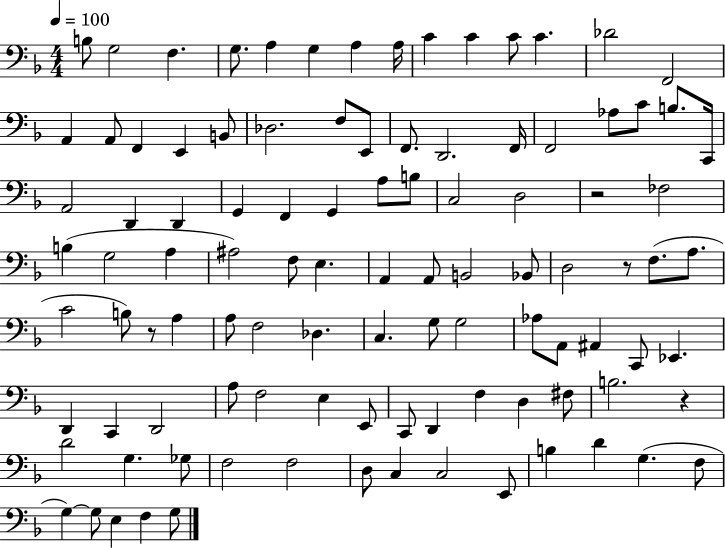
X:1
T:
M:4/4
L:1/8
Q:1/4=100
K:F clef=bass
=B, G,4 F,3 | G,3/2 A,2 G,2 A,2 A,/2 | C2 C2 C C3 | _D4 F,,4 |
A,,2 A,, F,,2 E,,2 =B,, | _D,6 F, E,, | F,,3/2 D,,6 F,,/2 | F,,4 _A, C =B,3/2 C,,/2 |
A,,4 D,,2 D,,2 | G,,2 F,,2 G,,2 A, =B, | C,4 D,4 | z4 _F,4 |
(=B,2 G,4 A,2 | ^A,4) F, E,3 | A,,2 A,, =B,,4 _B,, | D,4 z (F,3/2 A,3/2 |
C4 =B,) z A,2 | A, F,4 _D,3 | C,3 G, G,4 | _A, =A,, ^A,,2 C,, _E,,3 |
D,,2 C,,2 D,,4 | A, F,4 E,2 E,, | C,, D,,2 F,2 D,2 ^F, | =B,6 z2 |
D4 G,3 _G, | F,4 F,4 | D, C,2 C,4 E,, | =B,2 D2 (G,3 F, |
G,2-) G, E,2 F,2 G, |]